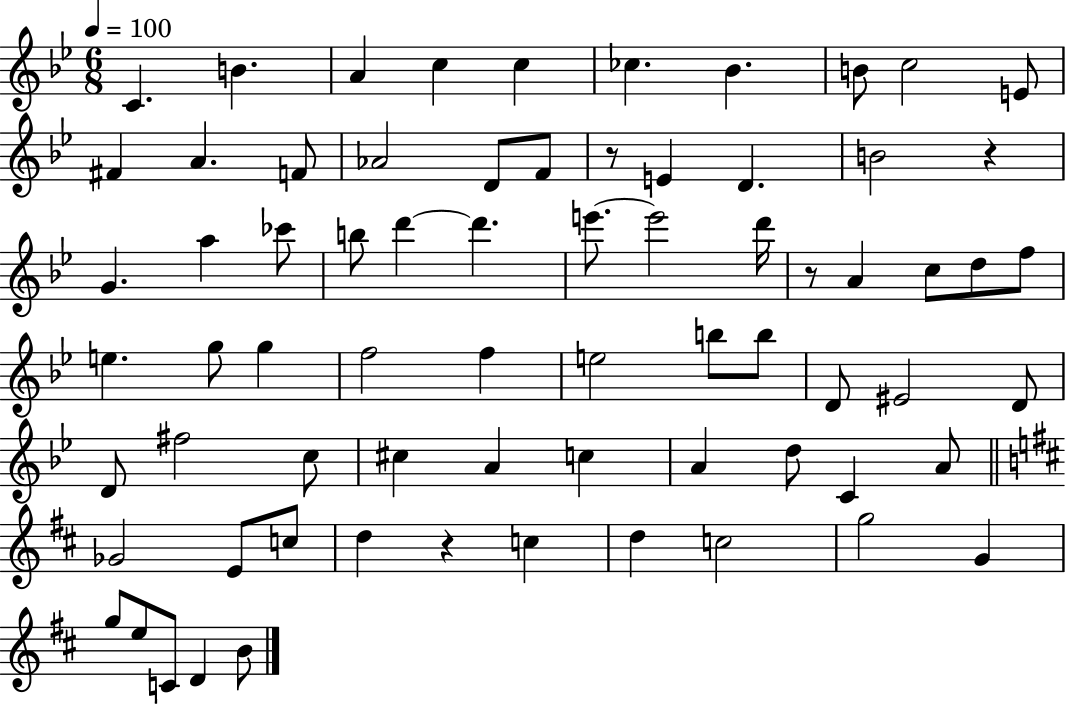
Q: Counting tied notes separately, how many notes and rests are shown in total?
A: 71